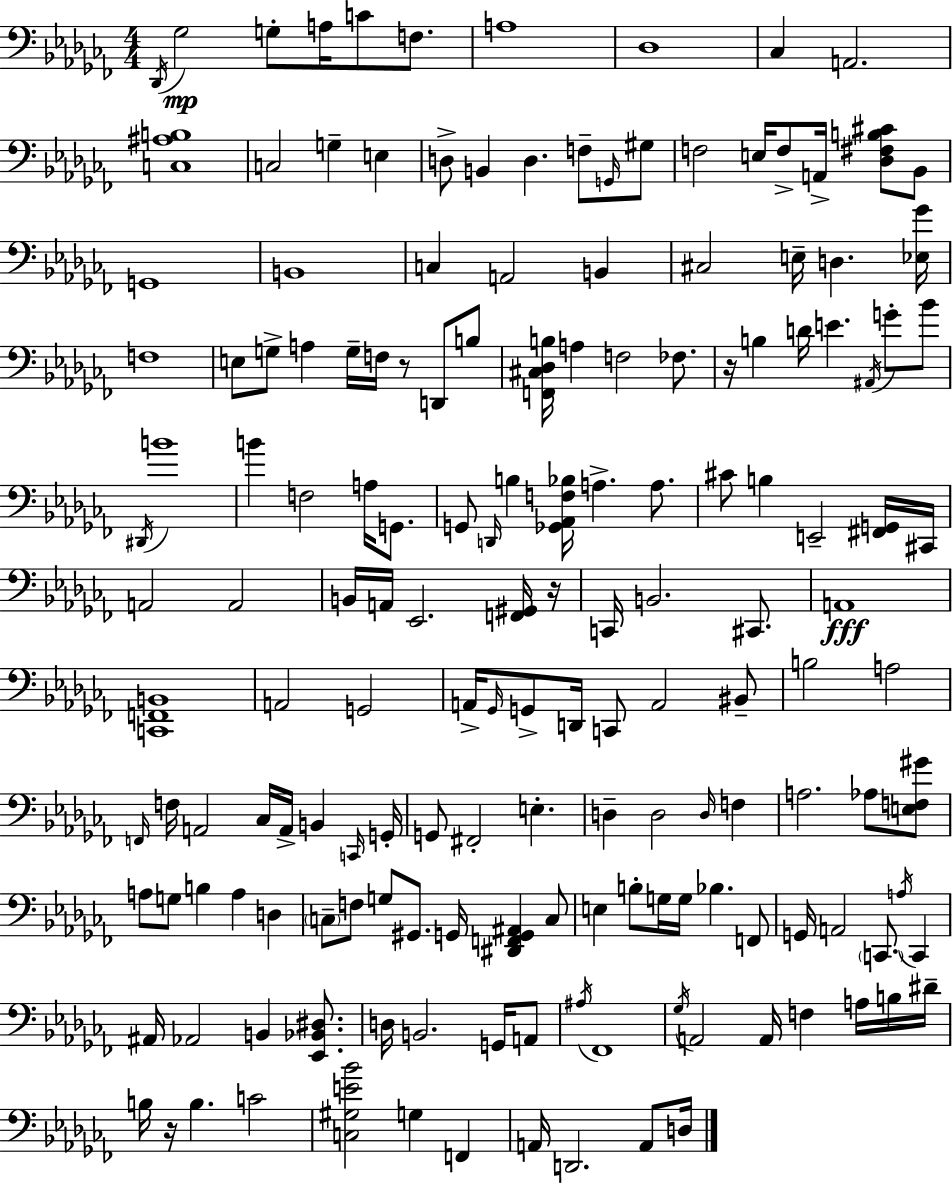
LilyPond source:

{
  \clef bass
  \numericTimeSignature
  \time 4/4
  \key aes \minor
  \acciaccatura { des,16 }\mp ges2 g8-. a16 c'8 f8. | a1 | des1 | ces4 a,2. | \break <c ais b>1 | c2 g4-- e4 | d8-> b,4 d4. f8-- \grace { g,16 } gis8 | f2 e16 f8-> a,16-> <des fis b cis'>8 bes,8 | \break g,1 | b,1 | c4 a,2 b,4 | cis2 e16-- d4. <ees ges'>16 | \break f1 | e8 g8-> a4 g16-- f16 r8 d,8 b8 | <f, cis des b>16 a4 f2 fes8. | r16 b4 d'16 e'4. \acciaccatura { ais,16 } g'8-. bes'8 | \break \acciaccatura { dis,16 } b'1 | b'4 f2 a16 g,8. | g,8 \grace { d,16 } b4 <ges, aes, f bes>16 a4.-> a8. | cis'8 b4 e,2-- <fis, g,>16 cis,16 | \break a,2 a,2 | b,16 a,16 ees,2. <f, gis,>16 r16 | c,16 b,2. cis,8. | a,1\fff | \break <c, f, b,>1 | a,2 g,2 | a,16-> \grace { ges,16 } g,8-> d,16 c,8 a,2 bis,8-- | b2 a2 | \break \grace { f,16 } f16 a,2 ces16 a,16-> b,4 \grace { c,16 } g,16-. | g,8 fis,2-. e4.-. | d4-- d2 \grace { d16 } f4 | a2. aes8 <e f gis'>8 | \break a8 g8 b4 a4 d4 | \parenthesize c8-- f8 g8 gis,8. g,16 <dis, f, g, ais,>4 c8 | e4 b8-. g16 g16 bes4. f,8 | g,16 a,2 \parenthesize c,8. \acciaccatura { a16 } c,4 | \break ais,16 aes,2 b,4 <ees, bes, dis>8. | d16 b,2. g,16 a,8 | \acciaccatura { ais16 } fes,1 | \acciaccatura { ges16 } a,2 a,16 f4 a16 b16 dis'16-- | \break b16 r16 b4. c'2 | <c gis e' bes'>2 g4 f,4 | a,16 d,2. a,8 d16 | \bar "|."
}